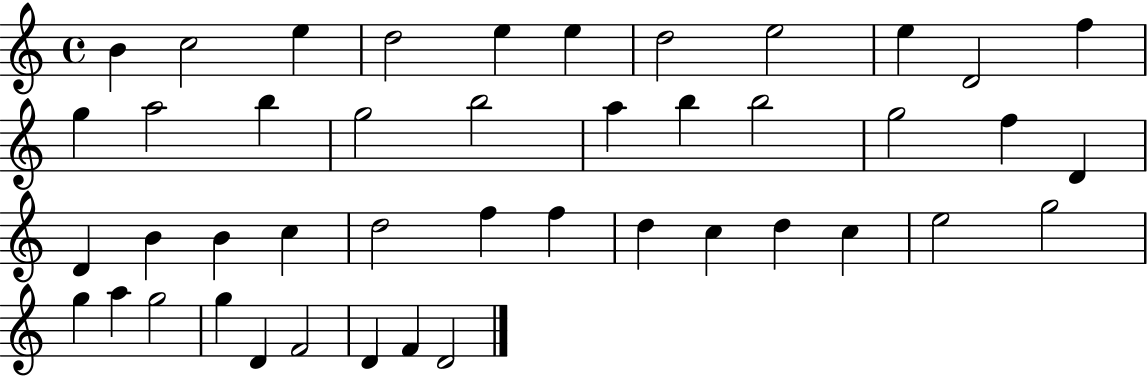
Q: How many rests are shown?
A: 0